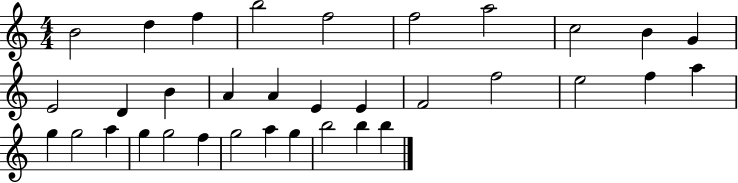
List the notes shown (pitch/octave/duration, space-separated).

B4/h D5/q F5/q B5/h F5/h F5/h A5/h C5/h B4/q G4/q E4/h D4/q B4/q A4/q A4/q E4/q E4/q F4/h F5/h E5/h F5/q A5/q G5/q G5/h A5/q G5/q G5/h F5/q G5/h A5/q G5/q B5/h B5/q B5/q